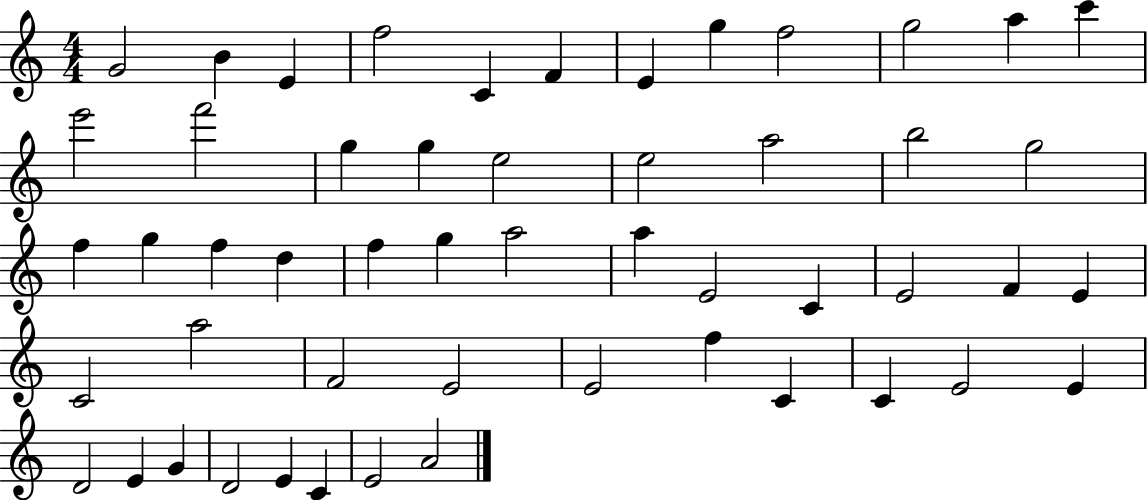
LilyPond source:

{
  \clef treble
  \numericTimeSignature
  \time 4/4
  \key c \major
  g'2 b'4 e'4 | f''2 c'4 f'4 | e'4 g''4 f''2 | g''2 a''4 c'''4 | \break e'''2 f'''2 | g''4 g''4 e''2 | e''2 a''2 | b''2 g''2 | \break f''4 g''4 f''4 d''4 | f''4 g''4 a''2 | a''4 e'2 c'4 | e'2 f'4 e'4 | \break c'2 a''2 | f'2 e'2 | e'2 f''4 c'4 | c'4 e'2 e'4 | \break d'2 e'4 g'4 | d'2 e'4 c'4 | e'2 a'2 | \bar "|."
}